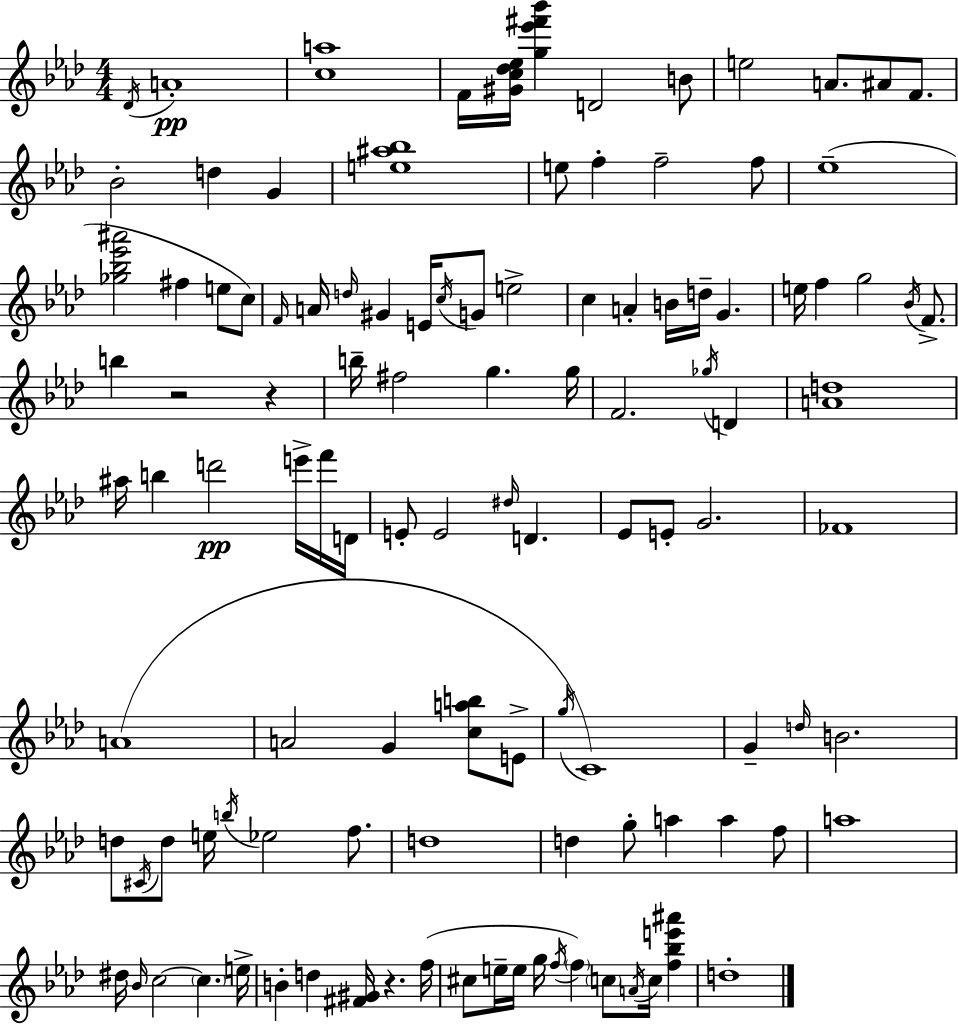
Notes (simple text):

{Db4/s} A4/w [C5,A5]/w F4/s [G#4,C5,Db5,Eb5]/s [G5,Eb6,F#6,Bb6]/q D4/h B4/e E5/h A4/e. A#4/e F4/e. Bb4/h D5/q G4/q [E5,A#5,Bb5]/w E5/e F5/q F5/h F5/e Eb5/w [Gb5,Bb5,Eb6,A#6]/h F#5/q E5/e C5/e {F4/s} A4/s {D5/s} G#4/q E4/s {C5/s} G4/e E5/h C5/q A4/q B4/s D5/s G4/q. E5/s F5/q G5/h {Bb4/s} F4/e. B5/q R/h R/q B5/s F#5/h G5/q. G5/s F4/h. {Gb5/s} D4/q [A4,D5]/w A#5/s B5/q D6/h E6/s F6/s D4/s E4/e E4/h {D#5/s} D4/q. Eb4/e E4/e G4/h. Fb4/w A4/w A4/h G4/q [C5,A5,B5]/e E4/e {G5/s} C4/w G4/q {D5/s} B4/h. D5/e {C#4/s} D5/e E5/s {B5/s} Eb5/h F5/e. D5/w D5/q G5/e A5/q A5/q F5/e A5/w D#5/s {Bb4/s} C5/h C5/q. E5/s B4/q D5/q [F#4,G#4]/s R/q. F5/s C#5/e E5/s E5/s G5/s {F5/s} F5/q C5/e {A4/s} C5/s [F5,Bb5,E6,A#6]/q D5/w